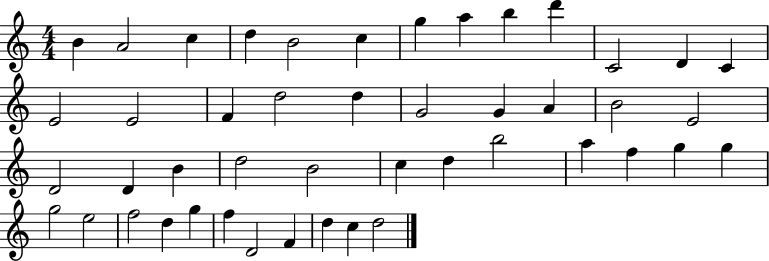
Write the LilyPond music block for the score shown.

{
  \clef treble
  \numericTimeSignature
  \time 4/4
  \key c \major
  b'4 a'2 c''4 | d''4 b'2 c''4 | g''4 a''4 b''4 d'''4 | c'2 d'4 c'4 | \break e'2 e'2 | f'4 d''2 d''4 | g'2 g'4 a'4 | b'2 e'2 | \break d'2 d'4 b'4 | d''2 b'2 | c''4 d''4 b''2 | a''4 f''4 g''4 g''4 | \break g''2 e''2 | f''2 d''4 g''4 | f''4 d'2 f'4 | d''4 c''4 d''2 | \break \bar "|."
}